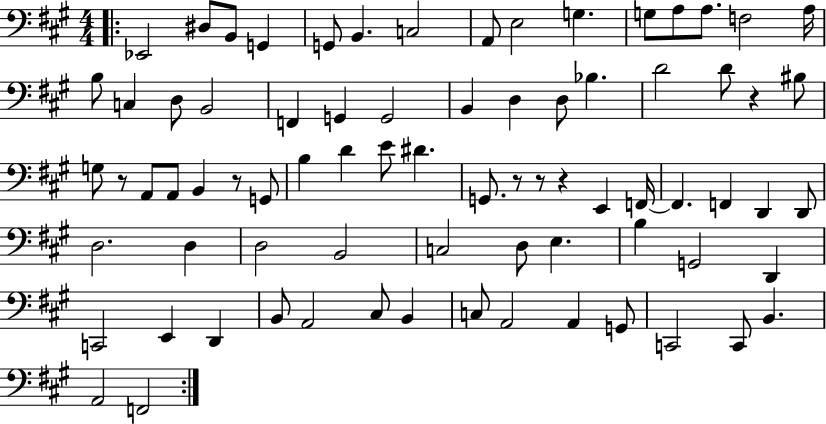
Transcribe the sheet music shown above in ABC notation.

X:1
T:
M:4/4
L:1/8
K:A clef=bass
|: _E,,4 ^D, B,, =G,,2 | =G,, B,,3 =C,4 | A,, E,4 =G,3 | =G, A, A,3/2 =F,4 A,/2 |
B, =C,2 D, B,,4 | =F,,2 =G,,2 =G,,4 | B,,2 D,2 D, _B,3 | D4 D z2 ^B, |
=G, z A,, A,, B,,2 z =G,, | B,2 D2 E ^D3 | =G,,3/2 z z z2 E,,2 =F,,/2- | =F,,3 =F,,2 D,,2 D,, |
D,6 D,2 | D,4 B,,4 | =C,4 D, E,3 | B,2 =G,,4 D,,2 |
=C,,4 E,,2 D,,2 | B,, A,,4 C, B,,2 | =C, A,,4 A,,2 =G,, | =C,,4 =C,, B,,3 |
A,,4 =F,,4 :|